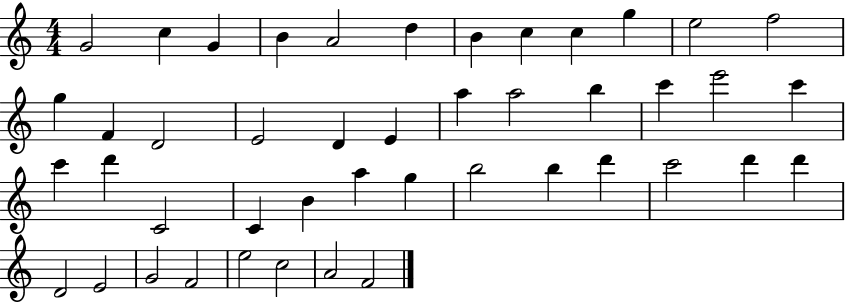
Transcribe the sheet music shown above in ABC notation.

X:1
T:
M:4/4
L:1/8
K:C
G4 c2 G2 | B2 A4 d2 | B2 c2 c2 g2 | e4 f4 |
g2 F2 D4 | E4 D2 E2 | a2 a4 b2 | c'2 e'4 c'2 |
c'2 d'2 C4 | C2 B2 a2 g2 | b4 b2 d'2 | c'4 d'2 d'2 |
D4 E4 | G4 F4 | e4 c4 | A4 F4 |]